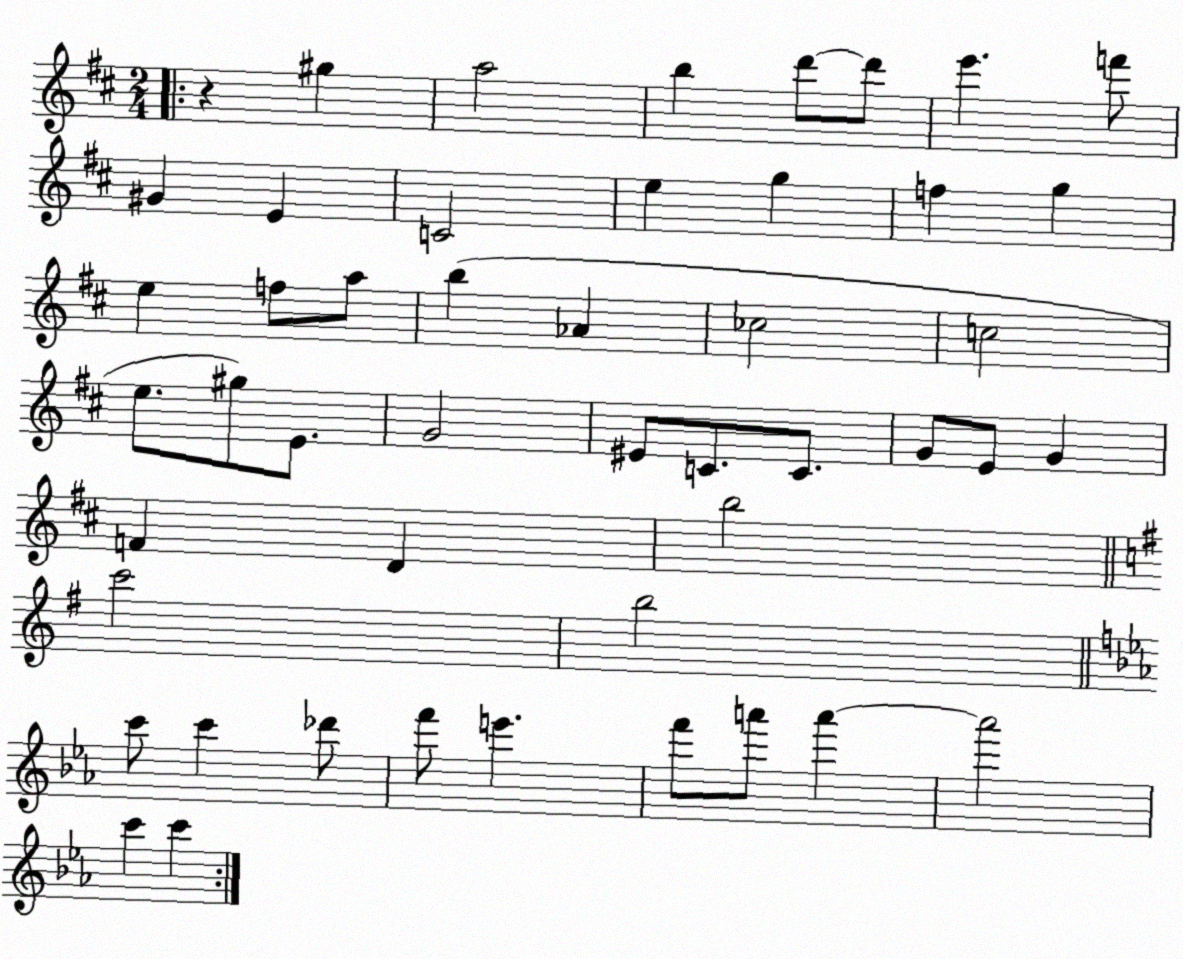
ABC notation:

X:1
T:
M:2/4
L:1/8
K:D
|: z2 ^g2 | a4 | b2 d'- d' | e'3 =f' |
^G2 E2 | =C4 | e2 g2 | =f2 g2 |
e2 =f a | (b2 _A2 | _c4 | =c4 |
e3/2 ^g) E3/2 | G4 | ^E =C3/2 =C3/2 | G E G2 |
=F2 D2 | b4 ||
K:G
c'4 | b4 ||
K:Eb
c' c'2 _d' | f' =e'3 | f' =a' =a'2- | =a'4 |
c'2 c'2 :|